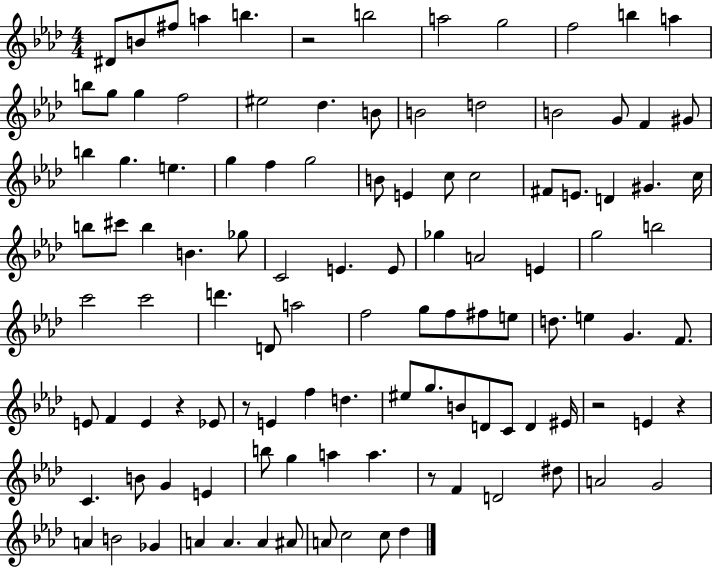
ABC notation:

X:1
T:
M:4/4
L:1/8
K:Ab
^D =B ^f =a2 =b3 | z4 =b4 | =a4 g4 | f4 =b2 =a2 |
=b g g2 f4 | ^e4 d3 =B | =B4 =d4 | =B4 G F2 ^G |
=b2 g3 =e3 | g2 f2 g4 | =B =E2 c c4 | ^F =E3/2 =D2 ^G3 c/2 |
=b ^c' =b2 =B3 _g | C4 =E3 =E | _g2 =A4 =E2 | g4 =b4 |
c'4 c'4 | =d'3 =D =a4 | f4 g f ^f =e | =d3/2 =e2 G3 F3/2 |
=E F2 =E2 z2 _E | z =E2 f2 =d3 | ^e g3/2 =B =D C =D2 ^E/2 | z4 =E2 z2 |
C3 =B G2 =E2 | =b g2 =a2 =a3 | z F2 =D4 ^d | =A4 G4 |
=A2 =B4 _G2 | =A2 =A3 =A2 ^A | =A c4 c d2 |]